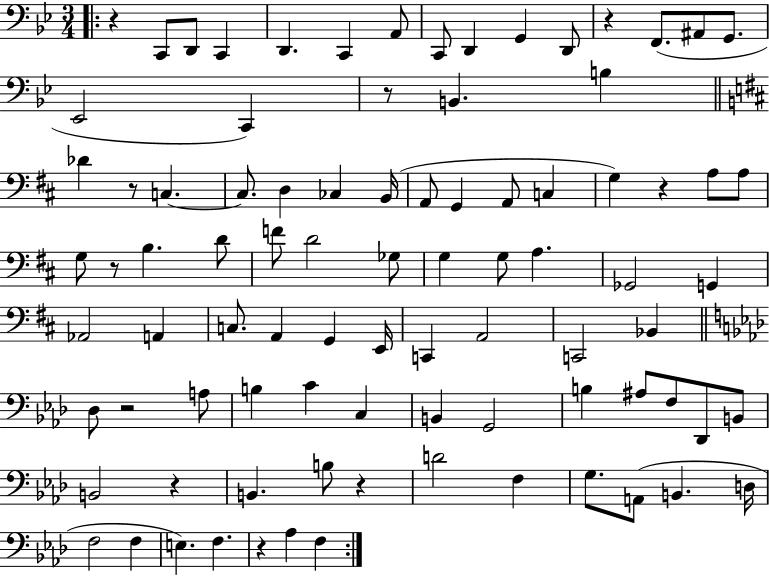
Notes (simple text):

R/q C2/e D2/e C2/q D2/q. C2/q A2/e C2/e D2/q G2/q D2/e R/q F2/e. A#2/e G2/e. Eb2/h C2/q R/e B2/q. B3/q Db4/q R/e C3/q. C3/e. D3/q Cb3/q B2/s A2/e G2/q A2/e C3/q G3/q R/q A3/e A3/e G3/e R/e B3/q. D4/e F4/e D4/h Gb3/e G3/q G3/e A3/q. Gb2/h G2/q Ab2/h A2/q C3/e. A2/q G2/q E2/s C2/q A2/h C2/h Bb2/q Db3/e R/h A3/e B3/q C4/q C3/q B2/q G2/h B3/q A#3/e F3/e Db2/e B2/e B2/h R/q B2/q. B3/e R/q D4/h F3/q G3/e. A2/e B2/q. D3/s F3/h F3/q E3/q. F3/q. R/q Ab3/q F3/q